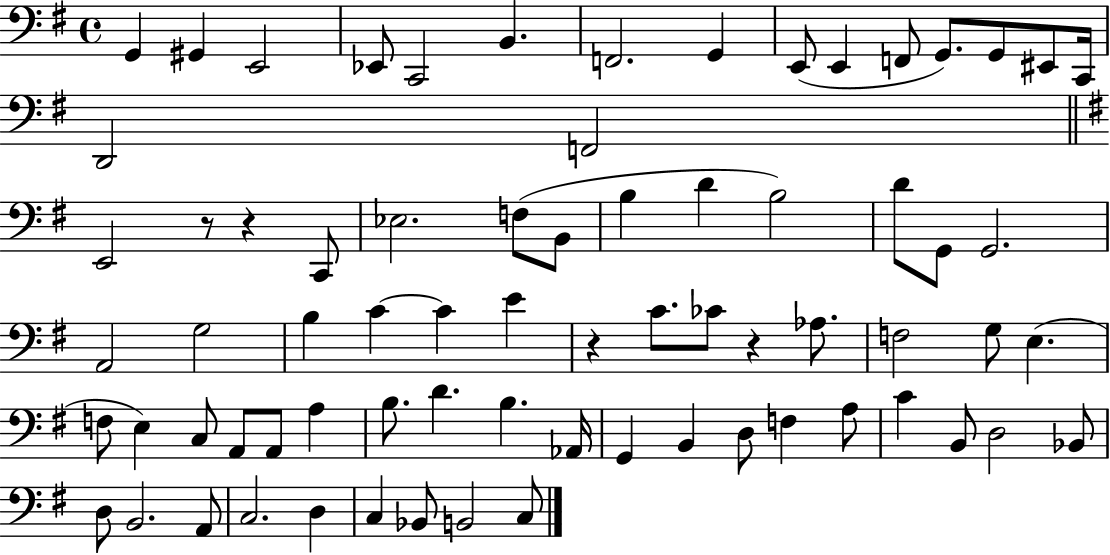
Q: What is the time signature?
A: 4/4